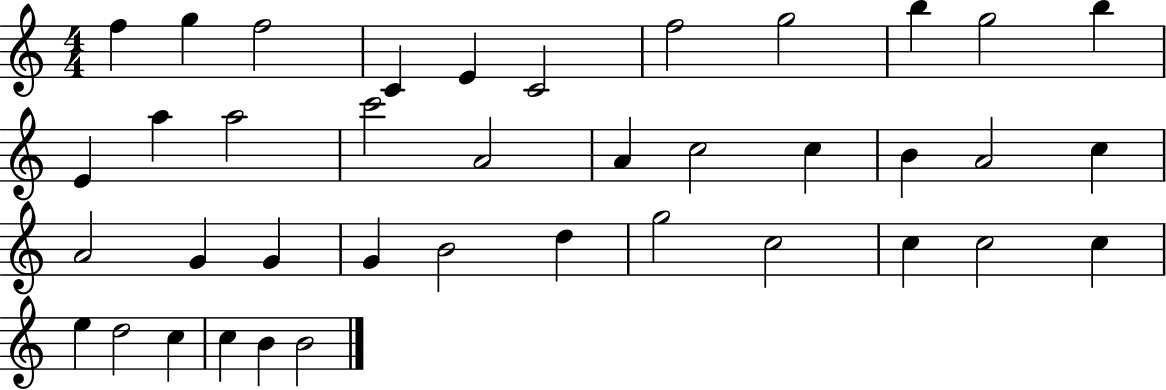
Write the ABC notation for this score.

X:1
T:
M:4/4
L:1/8
K:C
f2 g2 f4 | C2 E2 C4 | f4 g4 | b2 g4 b2 |
E2 a2 a4 | c'4 A4 | A2 c4 c2 | B2 A4 c2 |
A4 G2 G2 | G2 B4 d2 | g4 c4 | c2 c4 c2 |
e2 d4 c2 | c2 B2 B4 |]